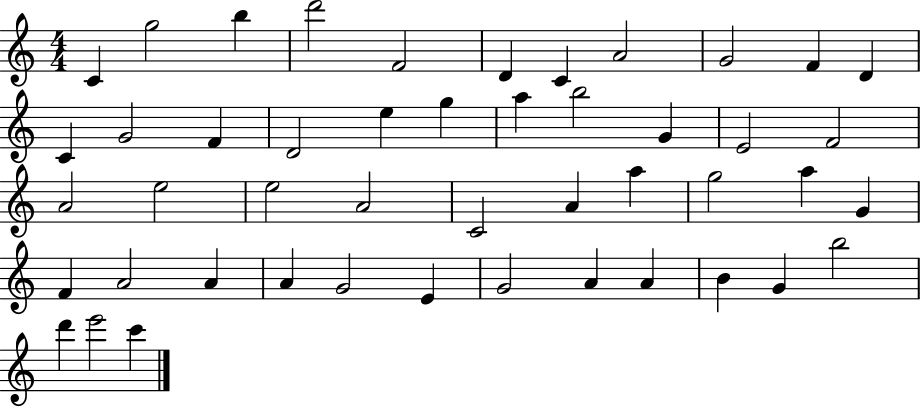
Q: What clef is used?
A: treble